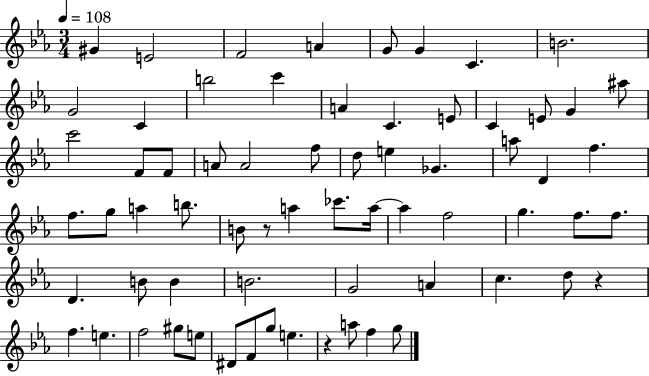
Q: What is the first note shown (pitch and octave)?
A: G#4